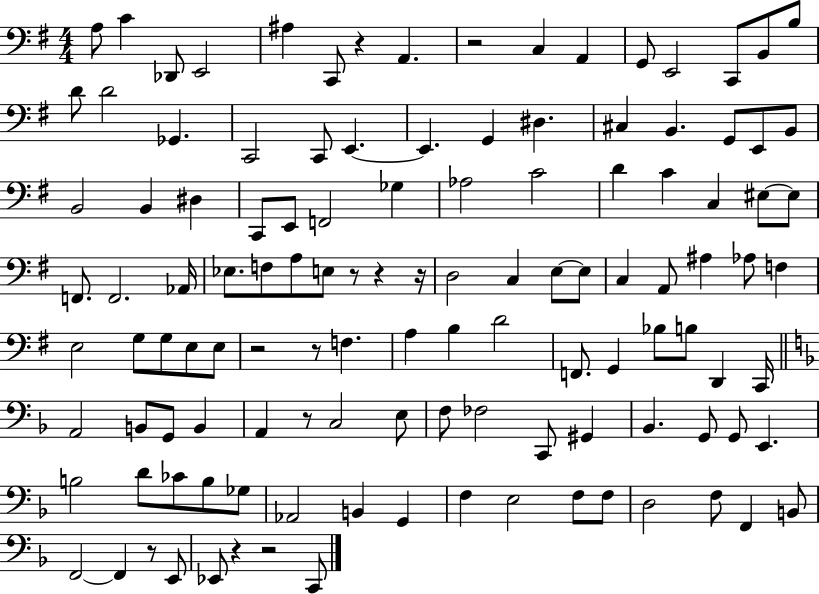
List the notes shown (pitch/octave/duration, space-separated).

A3/e C4/q Db2/e E2/h A#3/q C2/e R/q A2/q. R/h C3/q A2/q G2/e E2/h C2/e B2/e B3/e D4/e D4/h Gb2/q. C2/h C2/e E2/q. E2/q. G2/q D#3/q. C#3/q B2/q. G2/e E2/e B2/e B2/h B2/q D#3/q C2/e E2/e F2/h Gb3/q Ab3/h C4/h D4/q C4/q C3/q E#3/e E#3/e F2/e. F2/h. Ab2/s Eb3/e. F3/e A3/e E3/e R/e R/q R/s D3/h C3/q E3/e E3/e C3/q A2/e A#3/q Ab3/e F3/q E3/h G3/e G3/e E3/e E3/e R/h R/e F3/q. A3/q B3/q D4/h F2/e. G2/q Bb3/e B3/e D2/q C2/s A2/h B2/e G2/e B2/q A2/q R/e C3/h E3/e F3/e Fb3/h C2/e G#2/q Bb2/q. G2/e G2/e E2/q. B3/h D4/e Cb4/e B3/e Gb3/e Ab2/h B2/q G2/q F3/q E3/h F3/e F3/e D3/h F3/e F2/q B2/e F2/h F2/q R/e E2/e Eb2/e R/q R/h C2/e